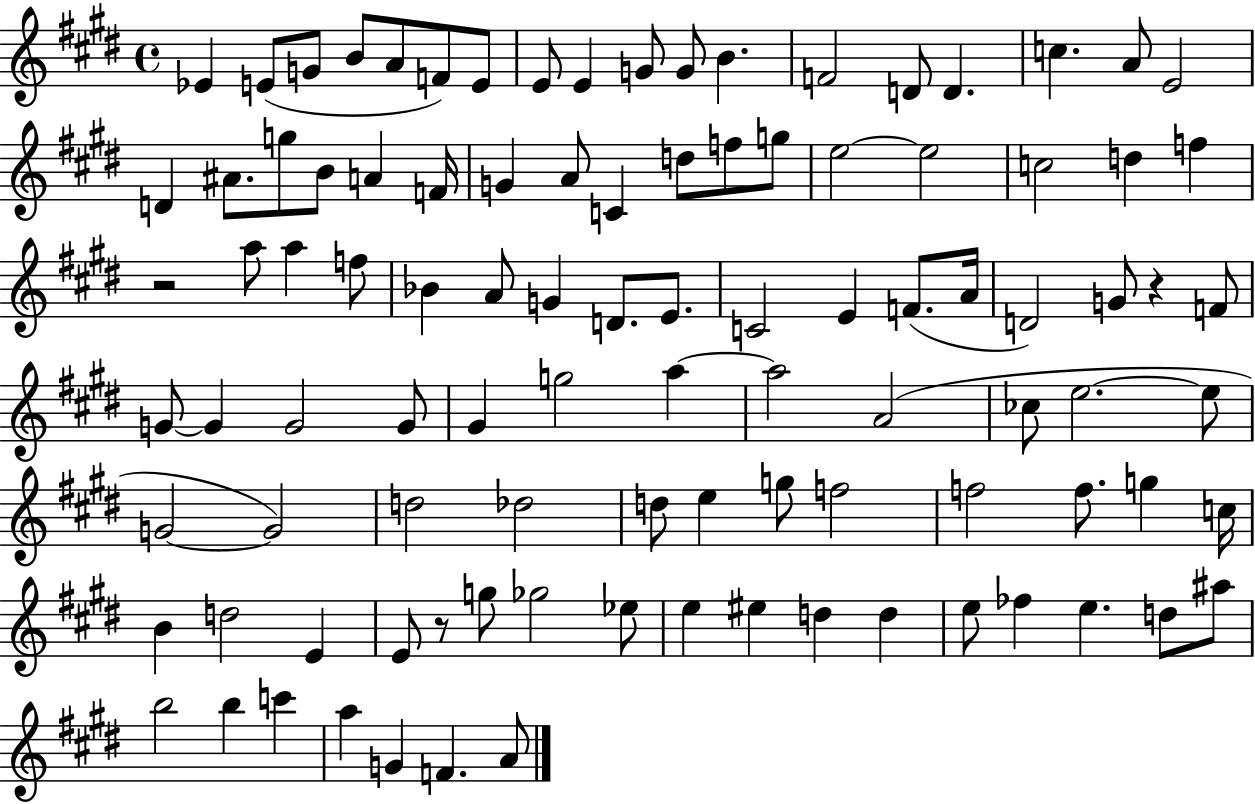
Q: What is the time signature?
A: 4/4